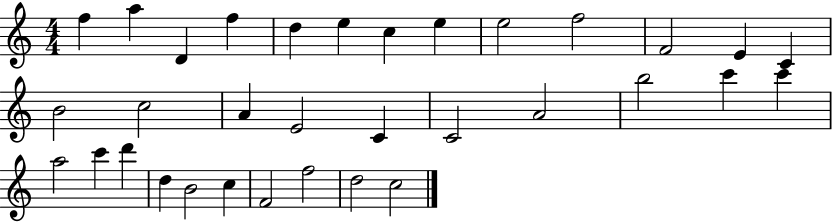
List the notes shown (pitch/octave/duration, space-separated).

F5/q A5/q D4/q F5/q D5/q E5/q C5/q E5/q E5/h F5/h F4/h E4/q C4/q B4/h C5/h A4/q E4/h C4/q C4/h A4/h B5/h C6/q C6/q A5/h C6/q D6/q D5/q B4/h C5/q F4/h F5/h D5/h C5/h